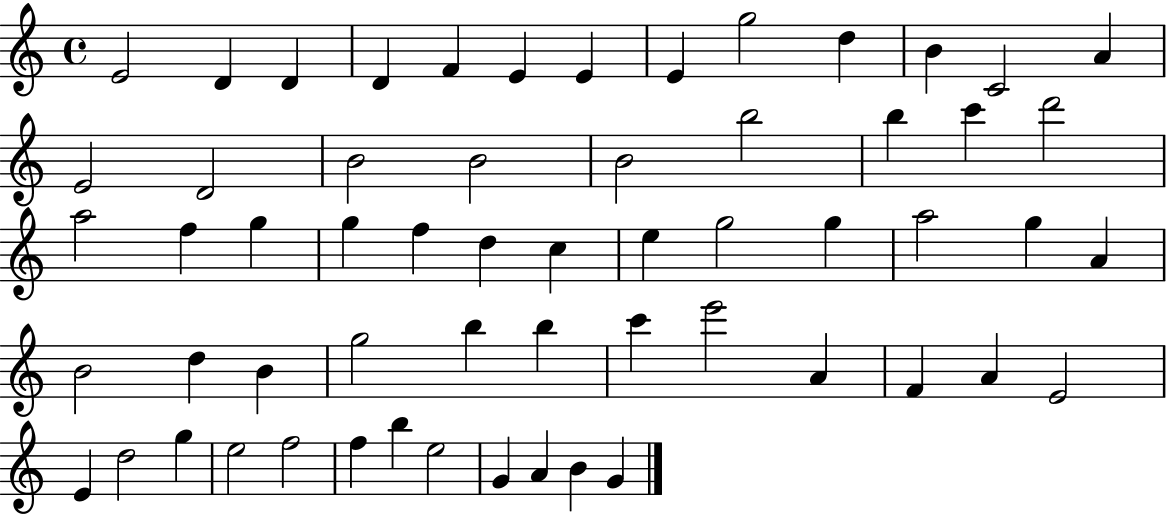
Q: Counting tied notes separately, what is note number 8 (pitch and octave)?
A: E4